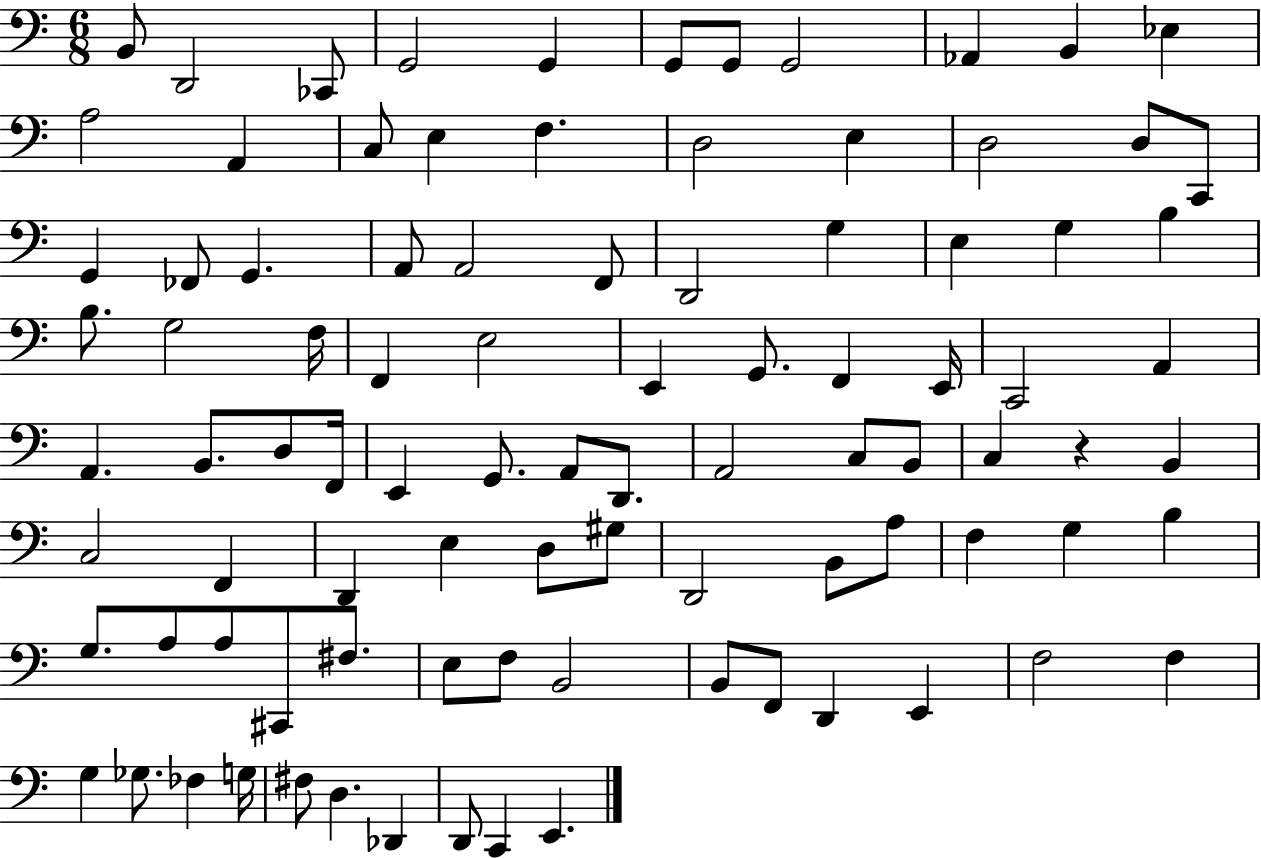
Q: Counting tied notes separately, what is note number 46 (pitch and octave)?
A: D3